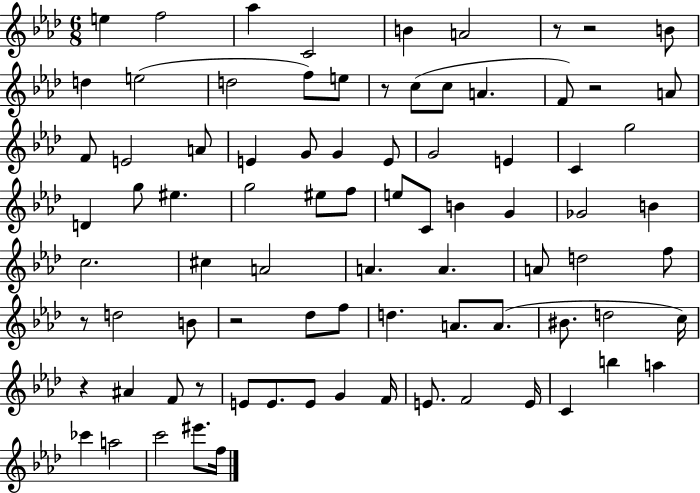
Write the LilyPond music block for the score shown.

{
  \clef treble
  \numericTimeSignature
  \time 6/8
  \key aes \major
  e''4 f''2 | aes''4 c'2 | b'4 a'2 | r8 r2 b'8 | \break d''4 e''2( | d''2 f''8) e''8 | r8 c''8( c''8 a'4. | f'8) r2 a'8 | \break f'8 e'2 a'8 | e'4 g'8 g'4 e'8 | g'2 e'4 | c'4 g''2 | \break d'4 g''8 eis''4. | g''2 eis''8 f''8 | e''8 c'8 b'4 g'4 | ges'2 b'4 | \break c''2. | cis''4 a'2 | a'4. a'4. | a'8 d''2 f''8 | \break r8 d''2 b'8 | r2 des''8 f''8 | d''4. a'8. a'8.( | bis'8. d''2 c''16) | \break r4 ais'4 f'8 r8 | e'8 e'8. e'8 g'4 f'16 | e'8. f'2 e'16 | c'4 b''4 a''4 | \break ces'''4 a''2 | c'''2 eis'''8. f''16 | \bar "|."
}